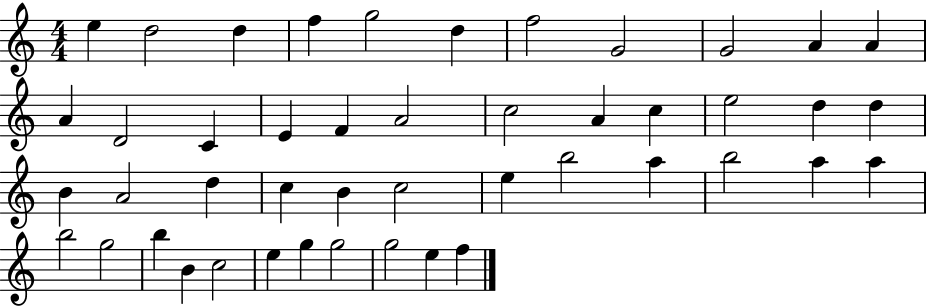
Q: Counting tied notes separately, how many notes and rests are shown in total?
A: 46